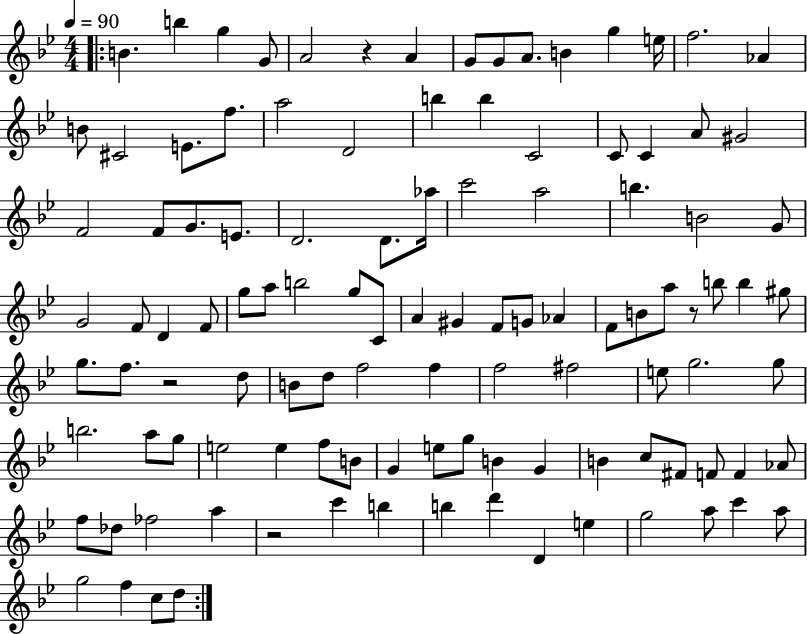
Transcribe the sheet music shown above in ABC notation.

X:1
T:
M:4/4
L:1/8
Q:1/4=90
K:Bb
|: =B3 =b2 g2 G | A4 z2 A2 | G G A3/2 =B2 g2 =e/2 | f6 _A2 |
=B ^C4 =E3/2 f3/2 | a4 D4 | =b2 =b2 C4 | C C2 A ^G4 |
F4 F G3/2 =E3/2 | D6 D3/2 _a/2 | c'4 a4 | =b3 =B4 G |
G4 F D2 F | g a =b4 g C | A2 ^G2 F =G _A2 | F =B a z =b =b2 ^g |
g3/2 f3/2 z4 d | =B d f4 f2 | f4 ^f4 | =e g6 g |
=b6 a g | =e4 =e2 f =B | G2 =e g =B2 G2 | =B2 c ^F =F =F2 _A |
f _d _f4 a2 | z4 c'2 =b2 | =b2 d'2 D2 =e2 | g4 a c'2 a |
g4 f2 c d :|